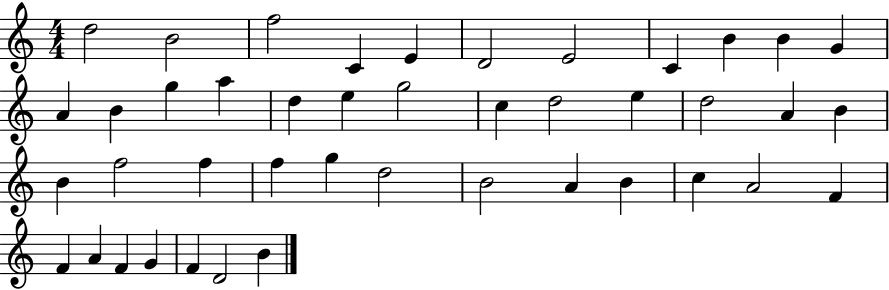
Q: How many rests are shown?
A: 0